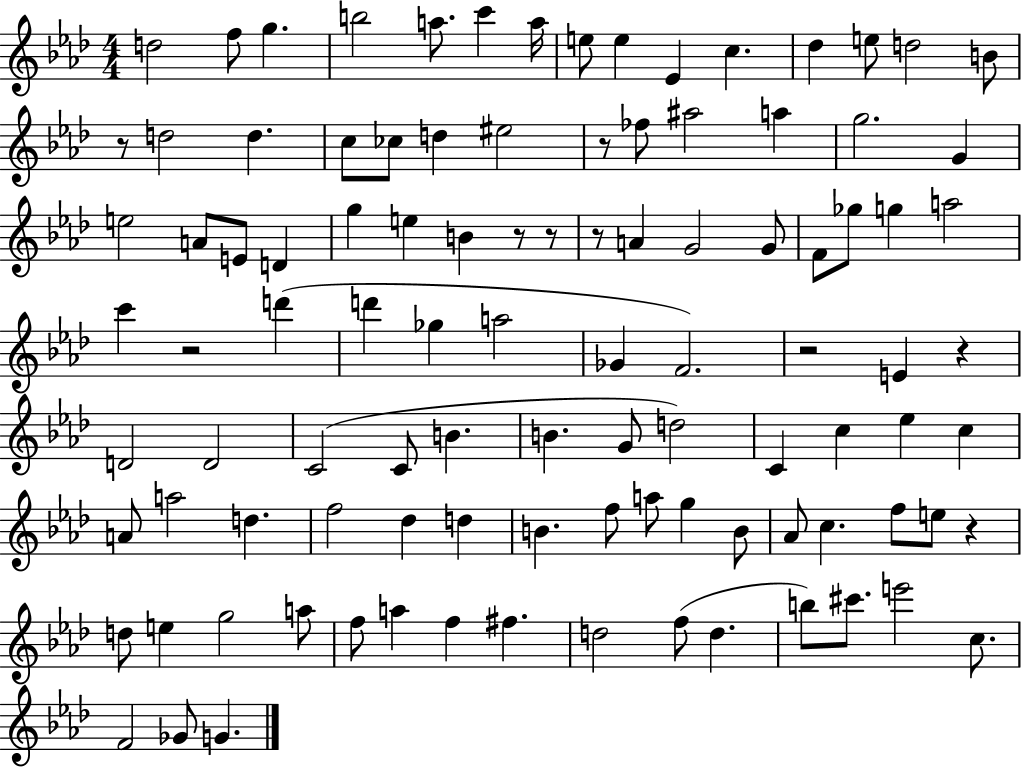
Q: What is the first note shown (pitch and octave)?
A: D5